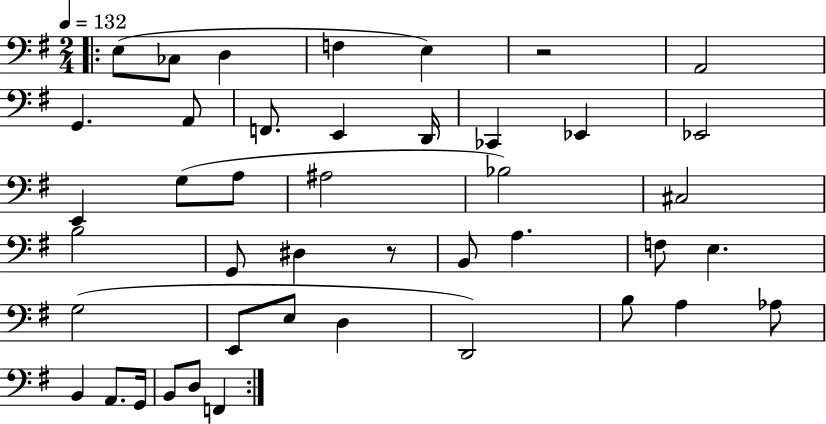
E3/e Cb3/e D3/q F3/q E3/q R/h A2/h G2/q. A2/e F2/e. E2/q D2/s Cb2/q Eb2/q Eb2/h E2/q G3/e A3/e A#3/h Bb3/h C#3/h B3/h G2/e D#3/q R/e B2/e A3/q. F3/e E3/q. G3/h E2/e E3/e D3/q D2/h B3/e A3/q Ab3/e B2/q A2/e. G2/s B2/e D3/e F2/q